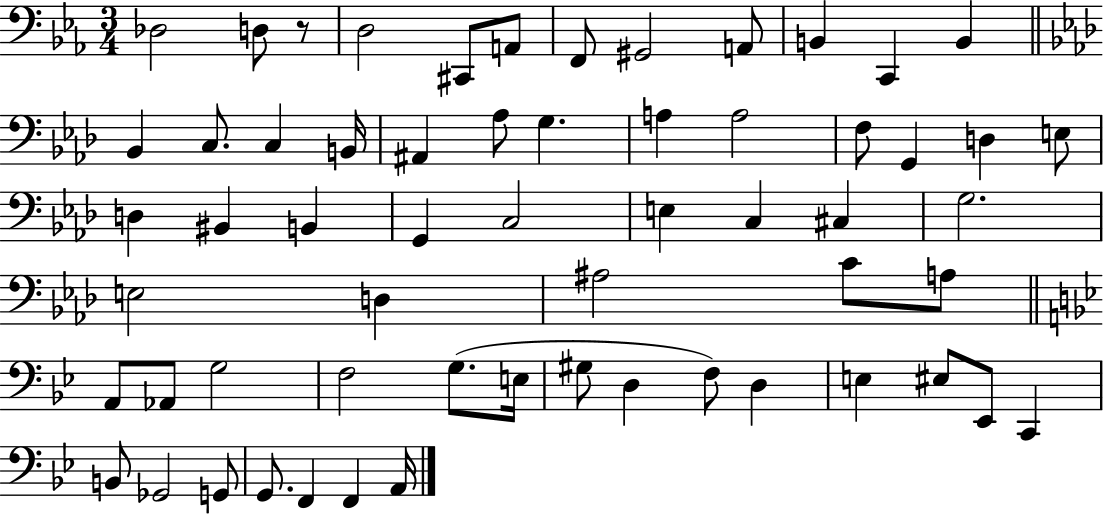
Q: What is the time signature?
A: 3/4